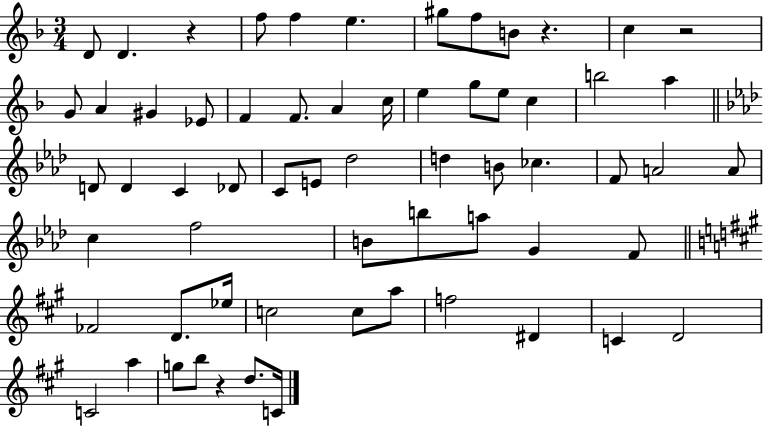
D4/e D4/q. R/q F5/e F5/q E5/q. G#5/e F5/e B4/e R/q. C5/q R/h G4/e A4/q G#4/q Eb4/e F4/q F4/e. A4/q C5/s E5/q G5/e E5/e C5/q B5/h A5/q D4/e D4/q C4/q Db4/e C4/e E4/e Db5/h D5/q B4/e Cb5/q. F4/e A4/h A4/e C5/q F5/h B4/e B5/e A5/e G4/q F4/e Fb4/h D4/e. Eb5/s C5/h C5/e A5/e F5/h D#4/q C4/q D4/h C4/h A5/q G5/e B5/e R/q D5/e. C4/s